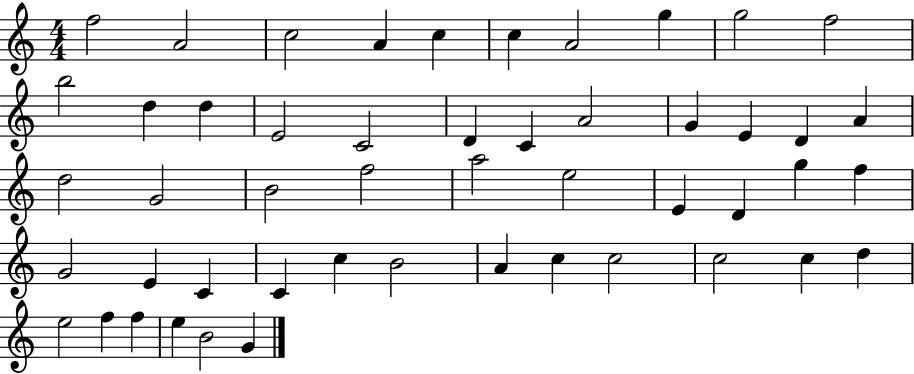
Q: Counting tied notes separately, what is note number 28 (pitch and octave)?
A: E5